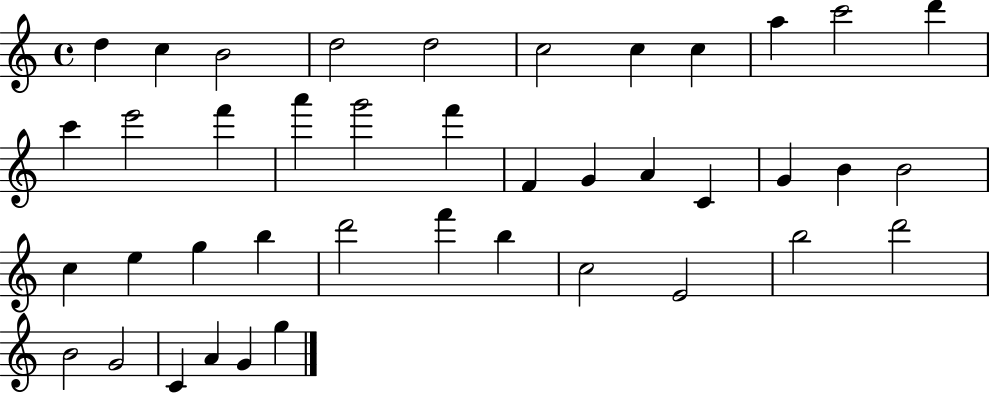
{
  \clef treble
  \time 4/4
  \defaultTimeSignature
  \key c \major
  d''4 c''4 b'2 | d''2 d''2 | c''2 c''4 c''4 | a''4 c'''2 d'''4 | \break c'''4 e'''2 f'''4 | a'''4 g'''2 f'''4 | f'4 g'4 a'4 c'4 | g'4 b'4 b'2 | \break c''4 e''4 g''4 b''4 | d'''2 f'''4 b''4 | c''2 e'2 | b''2 d'''2 | \break b'2 g'2 | c'4 a'4 g'4 g''4 | \bar "|."
}